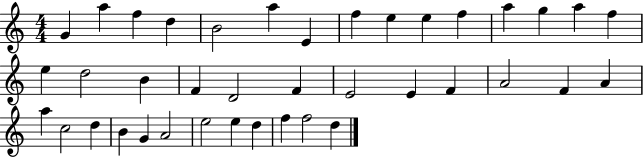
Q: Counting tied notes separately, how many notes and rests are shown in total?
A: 39